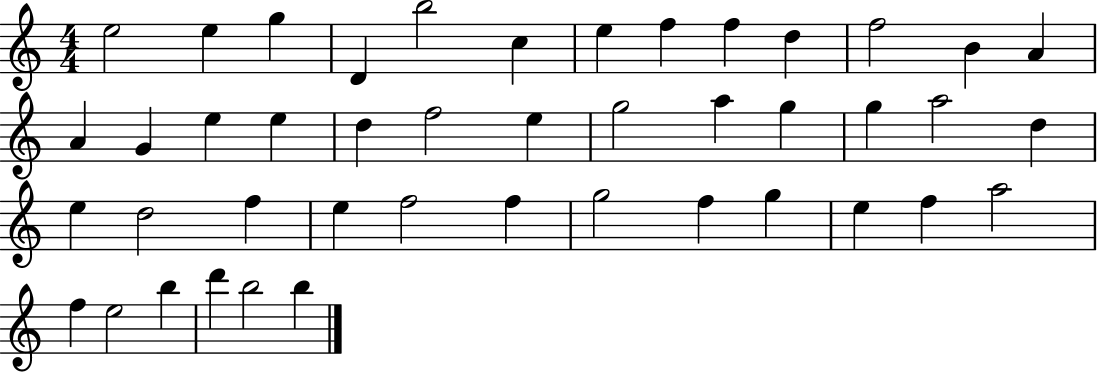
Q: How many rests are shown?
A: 0